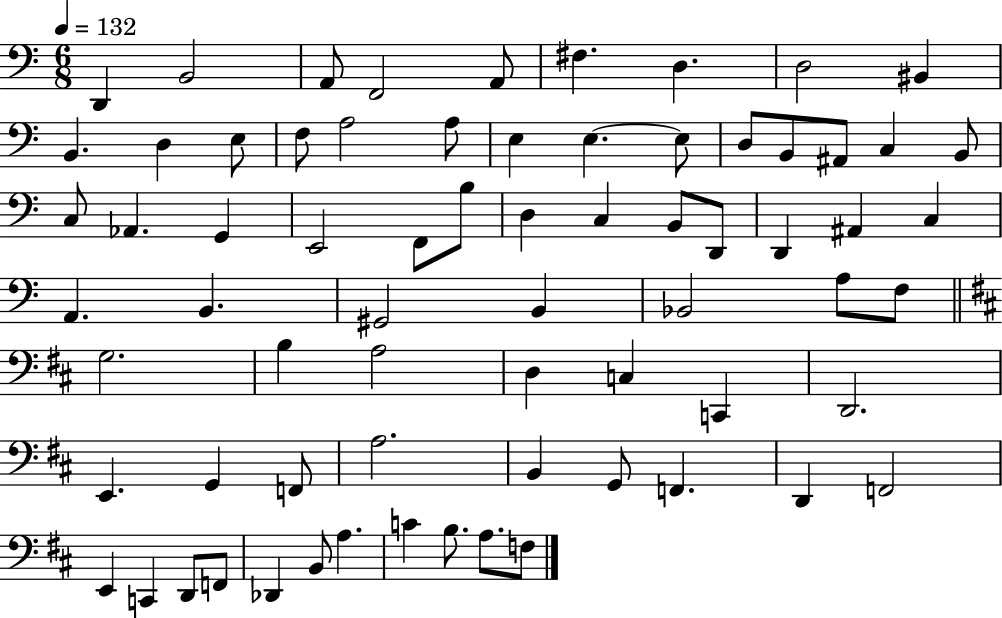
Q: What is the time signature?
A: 6/8